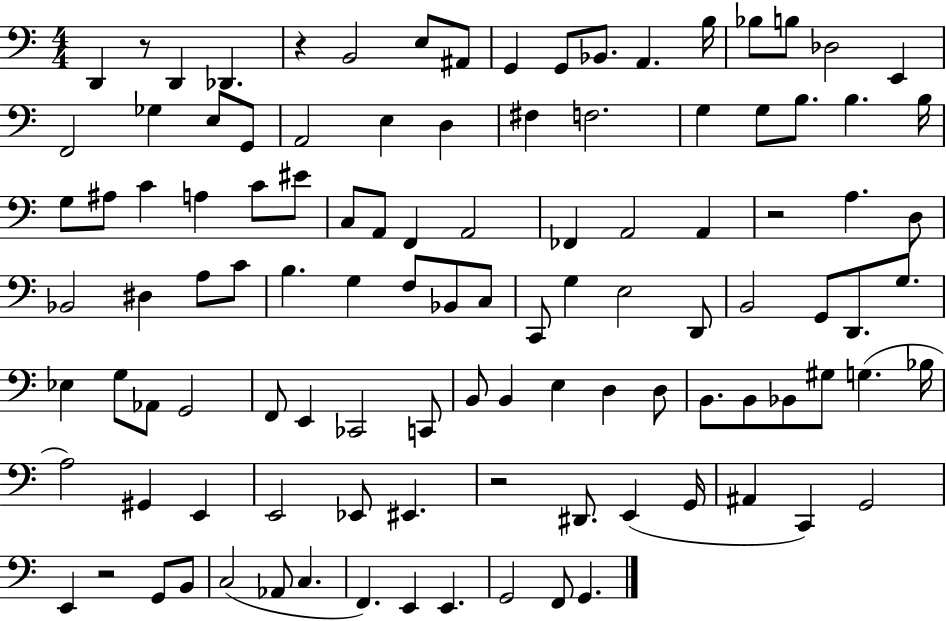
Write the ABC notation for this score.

X:1
T:
M:4/4
L:1/8
K:C clef=bass
D,,2 z D,,2 _D,,3 | z2 B,,4 E, ^A,, | G,,2 G,, _B,,3/2 A,,3 =B,/2 | _B, =B, _D,4 E,,2 |
F,,4 _G,2 E, =G,, | A,,4 E,2 D,2 | ^F,2 =F,6 | G,2 G, B,3/2 B,3 B,/2 |
G, ^A, C2 =A,2 C ^E | C, A,, F,,2 A,,4 | _F,,2 A,,4 A,,2 | z4 A,3 D, |
_B,,4 ^D,2 A, C | B,3 G,2 F, _B,, C, | C,, G,2 E,4 D,, | B,,4 G,, D,,3/2 G,3/2 |
_E,2 G, _A,, G,,4 | F,, E,,2 _C,,4 =C,, | B,, B,,2 E,2 D,2 D, | B,,3/2 B,, _B,, ^G, (=G,3 _B,/2 |
A,4) ^G,,2 E,,2 | E,,4 _E,, ^E,,3 | z4 ^D,,3/2 (E,,2 G,,/2 | ^A,,2 C,,2) G,,4 |
E,,2 z4 G,, B,, | (C,4 _A,, C,3 | F,,3) E,,2 E,,3 | G,,4 F,, G,,3 |]